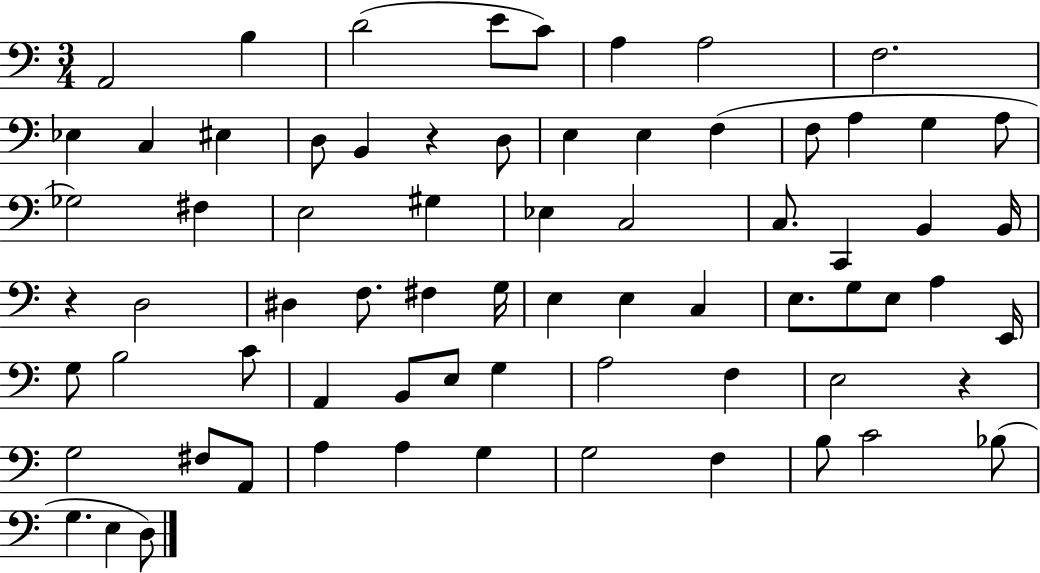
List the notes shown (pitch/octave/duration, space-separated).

A2/h B3/q D4/h E4/e C4/e A3/q A3/h F3/h. Eb3/q C3/q E#3/q D3/e B2/q R/q D3/e E3/q E3/q F3/q F3/e A3/q G3/q A3/e Gb3/h F#3/q E3/h G#3/q Eb3/q C3/h C3/e. C2/q B2/q B2/s R/q D3/h D#3/q F3/e. F#3/q G3/s E3/q E3/q C3/q E3/e. G3/e E3/e A3/q E2/s G3/e B3/h C4/e A2/q B2/e E3/e G3/q A3/h F3/q E3/h R/q G3/h F#3/e A2/e A3/q A3/q G3/q G3/h F3/q B3/e C4/h Bb3/e G3/q. E3/q D3/e